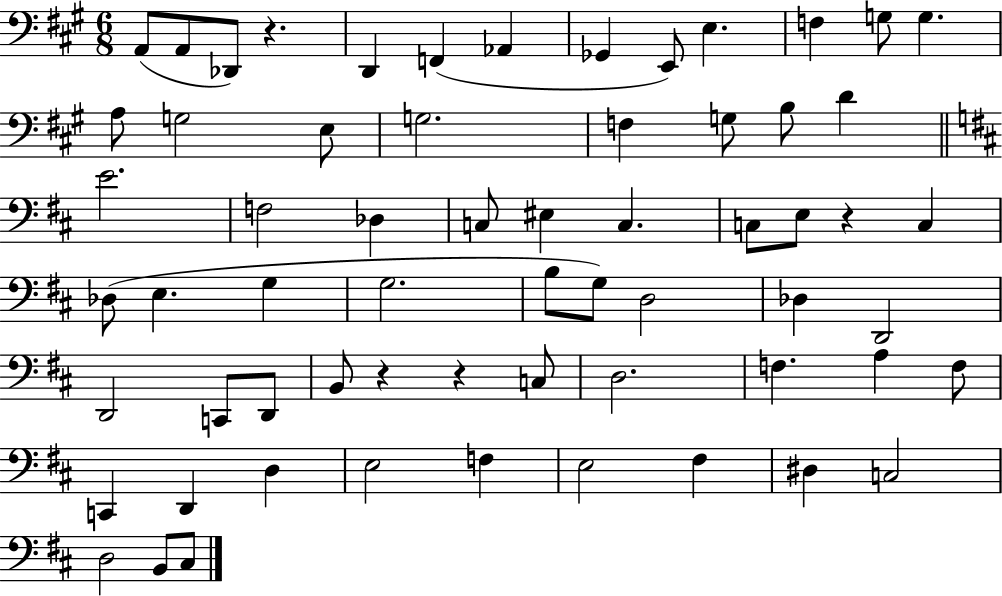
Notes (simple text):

A2/e A2/e Db2/e R/q. D2/q F2/q Ab2/q Gb2/q E2/e E3/q. F3/q G3/e G3/q. A3/e G3/h E3/e G3/h. F3/q G3/e B3/e D4/q E4/h. F3/h Db3/q C3/e E#3/q C3/q. C3/e E3/e R/q C3/q Db3/e E3/q. G3/q G3/h. B3/e G3/e D3/h Db3/q D2/h D2/h C2/e D2/e B2/e R/q R/q C3/e D3/h. F3/q. A3/q F3/e C2/q D2/q D3/q E3/h F3/q E3/h F#3/q D#3/q C3/h D3/h B2/e C#3/e